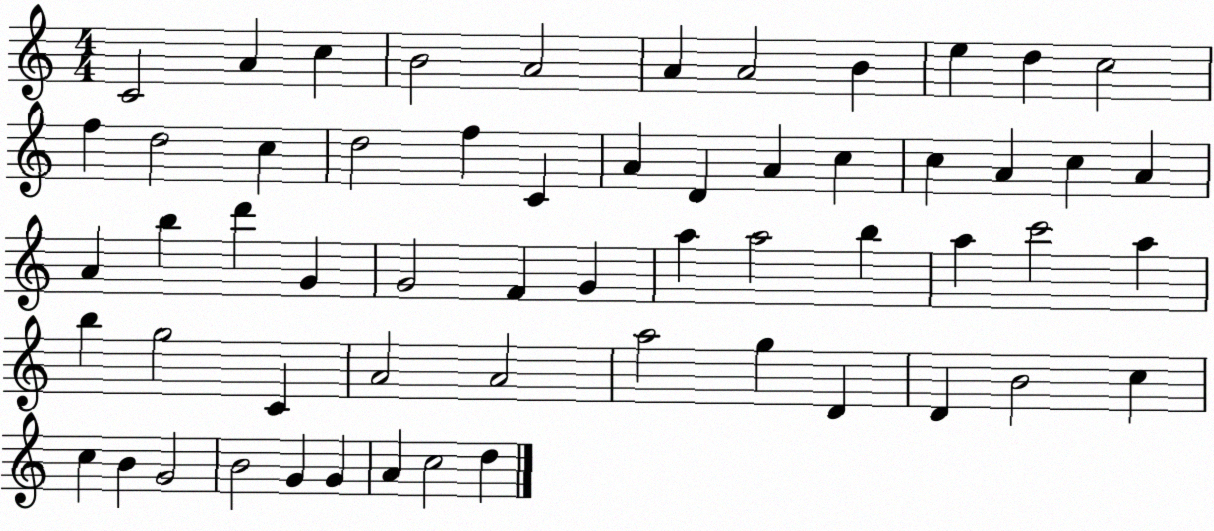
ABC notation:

X:1
T:
M:4/4
L:1/8
K:C
C4 A2 c2 | B4 A4 | A2 A4 B2 | e2 d2 c4 |
f2 d4 c2 | d4 f2 C2 | A2 D2 A2 c2 | c2 A2 c2 A2 |
A2 b2 d'2 G2 | G4 F2 G2 | a2 a4 b2 | a2 c'4 a2 |
b2 g4 C2 | A4 A4 | a4 g2 D2 | D2 B4 c2 |
c2 B2 G4 | B4 G2 G2 | A2 c4 d2 |]